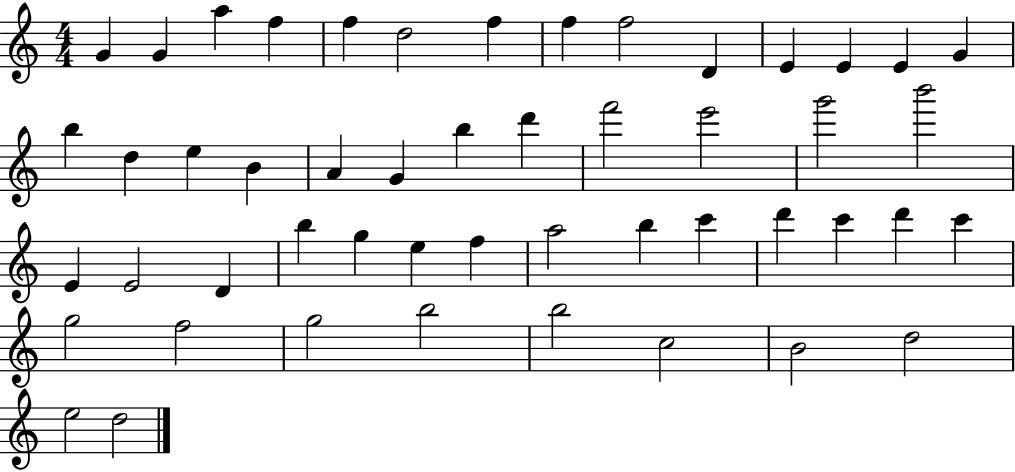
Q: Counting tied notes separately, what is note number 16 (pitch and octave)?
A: D5